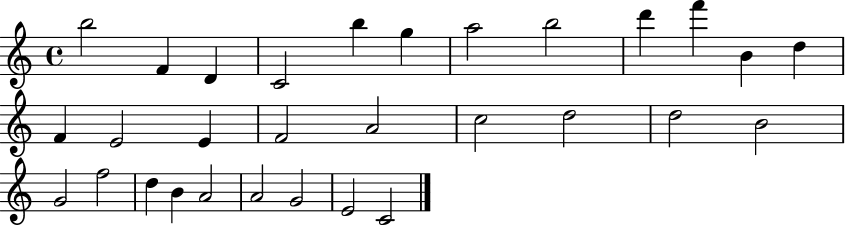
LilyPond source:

{
  \clef treble
  \time 4/4
  \defaultTimeSignature
  \key c \major
  b''2 f'4 d'4 | c'2 b''4 g''4 | a''2 b''2 | d'''4 f'''4 b'4 d''4 | \break f'4 e'2 e'4 | f'2 a'2 | c''2 d''2 | d''2 b'2 | \break g'2 f''2 | d''4 b'4 a'2 | a'2 g'2 | e'2 c'2 | \break \bar "|."
}